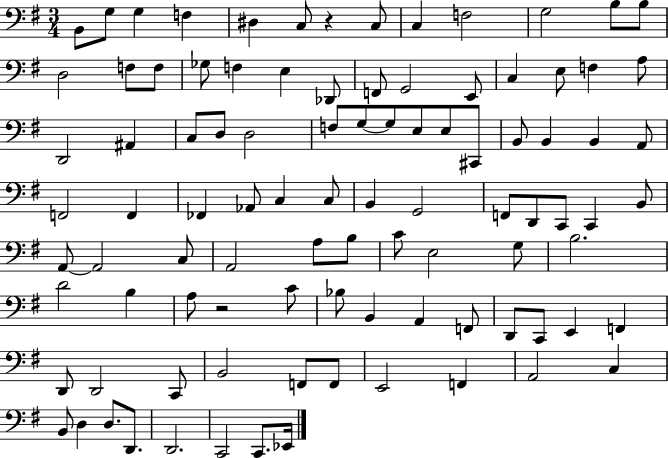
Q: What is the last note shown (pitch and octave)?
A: Eb2